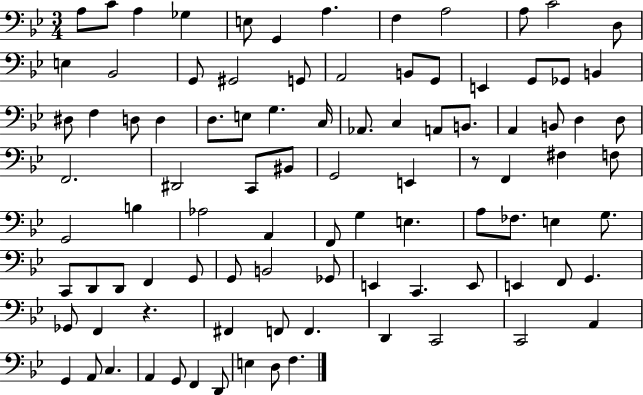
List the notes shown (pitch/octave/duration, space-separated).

A3/e C4/e A3/q Gb3/q E3/e G2/q A3/q. F3/q A3/h A3/e C4/h D3/e E3/q Bb2/h G2/e G#2/h G2/e A2/h B2/e G2/e E2/q G2/e Gb2/e B2/q D#3/e F3/q D3/e D3/q D3/e. E3/e G3/q. C3/s Ab2/e. C3/q A2/e B2/e. A2/q B2/e D3/q D3/e F2/h. D#2/h C2/e B#2/e G2/h E2/q R/e F2/q F#3/q F3/e G2/h B3/q Ab3/h A2/q F2/e G3/q E3/q. A3/e Fb3/e. E3/q G3/e. C2/e D2/e D2/e F2/q G2/e G2/e B2/h Gb2/e E2/q C2/q. E2/e E2/q F2/e G2/q. Gb2/e F2/q R/q. F#2/q F2/e F2/q. D2/q C2/h C2/h A2/q G2/q A2/e C3/q. A2/q G2/e F2/q D2/e E3/q D3/e F3/q.